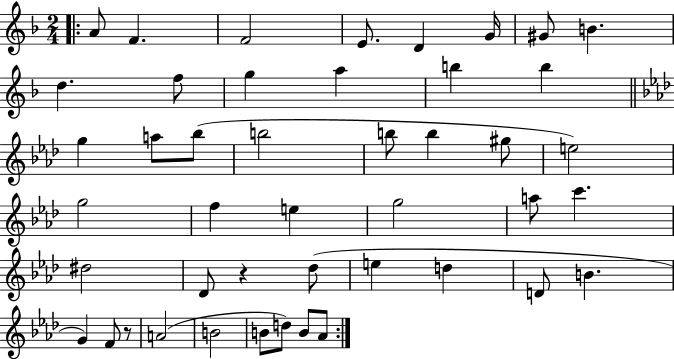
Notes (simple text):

A4/e F4/q. F4/h E4/e. D4/q G4/s G#4/e B4/q. D5/q. F5/e G5/q A5/q B5/q B5/q G5/q A5/e Bb5/e B5/h B5/e B5/q G#5/e E5/h G5/h F5/q E5/q G5/h A5/e C6/q. D#5/h Db4/e R/q Db5/e E5/q D5/q D4/e B4/q. G4/q F4/e R/e A4/h B4/h B4/e D5/e B4/e Ab4/e